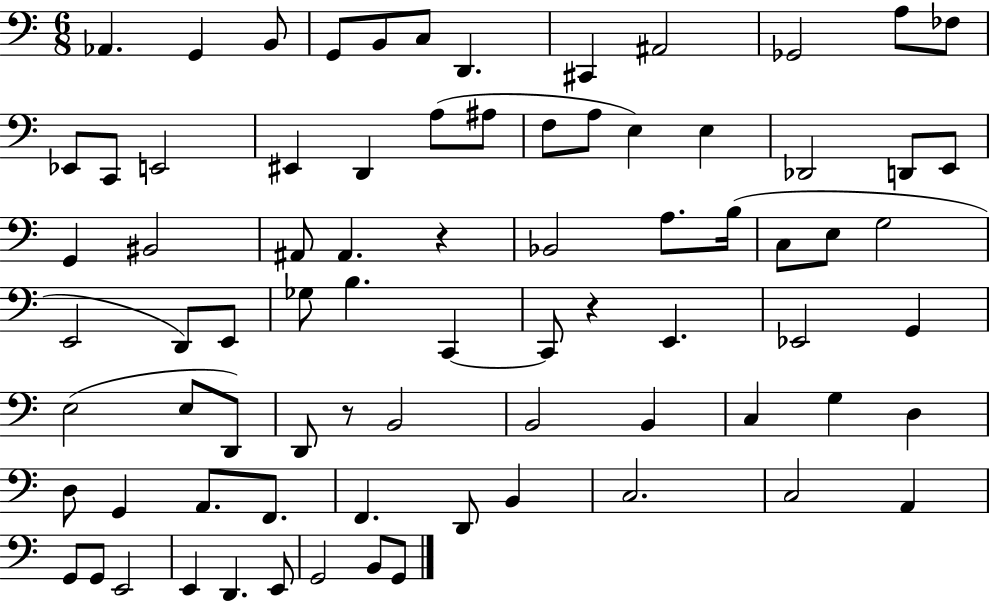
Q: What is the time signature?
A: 6/8